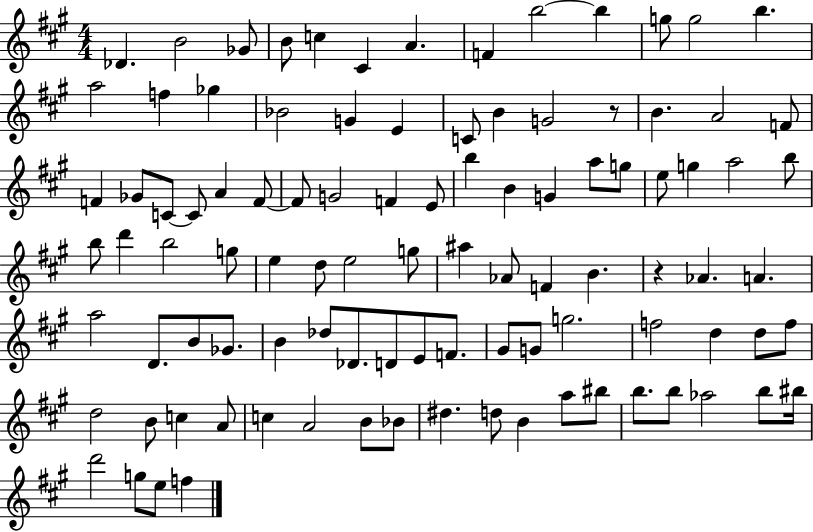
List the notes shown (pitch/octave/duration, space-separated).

Db4/q. B4/h Gb4/e B4/e C5/q C#4/q A4/q. F4/q B5/h B5/q G5/e G5/h B5/q. A5/h F5/q Gb5/q Bb4/h G4/q E4/q C4/e B4/q G4/h R/e B4/q. A4/h F4/e F4/q Gb4/e C4/e C4/e A4/q F4/e F4/e G4/h F4/q E4/e B5/q B4/q G4/q A5/e G5/e E5/e G5/q A5/h B5/e B5/e D6/q B5/h G5/e E5/q D5/e E5/h G5/e A#5/q Ab4/e F4/q B4/q. R/q Ab4/q. A4/q. A5/h D4/e. B4/e Gb4/e. B4/q Db5/e Db4/e. D4/e E4/e F4/e. G#4/e G4/e G5/h. F5/h D5/q D5/e F5/e D5/h B4/e C5/q A4/e C5/q A4/h B4/e Bb4/e D#5/q. D5/e B4/q A5/e B#5/e B5/e. B5/e Ab5/h B5/e B#5/s D6/h G5/e E5/e F5/q